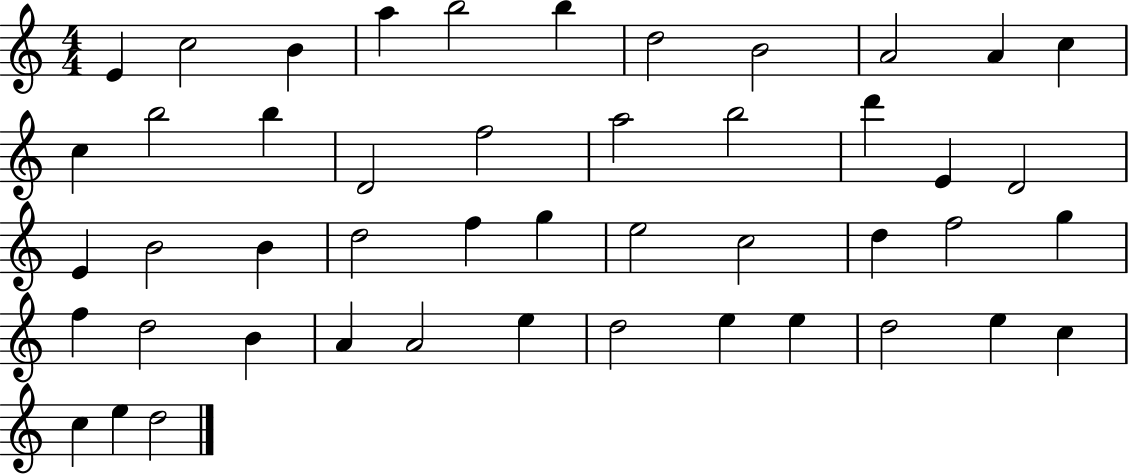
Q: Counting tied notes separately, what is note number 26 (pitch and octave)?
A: F5